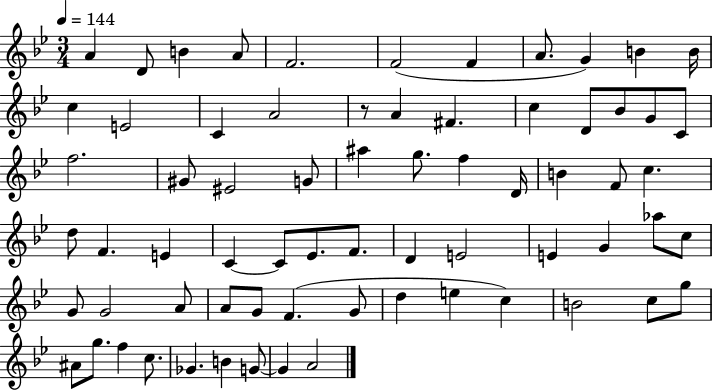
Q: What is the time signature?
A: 3/4